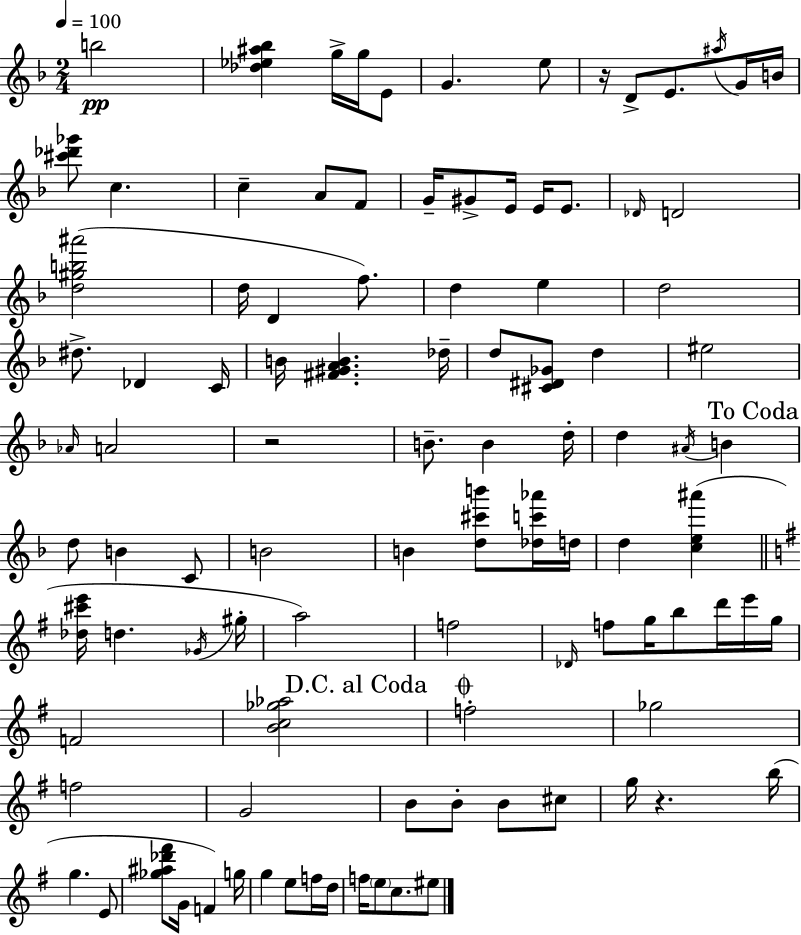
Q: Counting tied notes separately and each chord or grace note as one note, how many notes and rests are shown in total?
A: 101